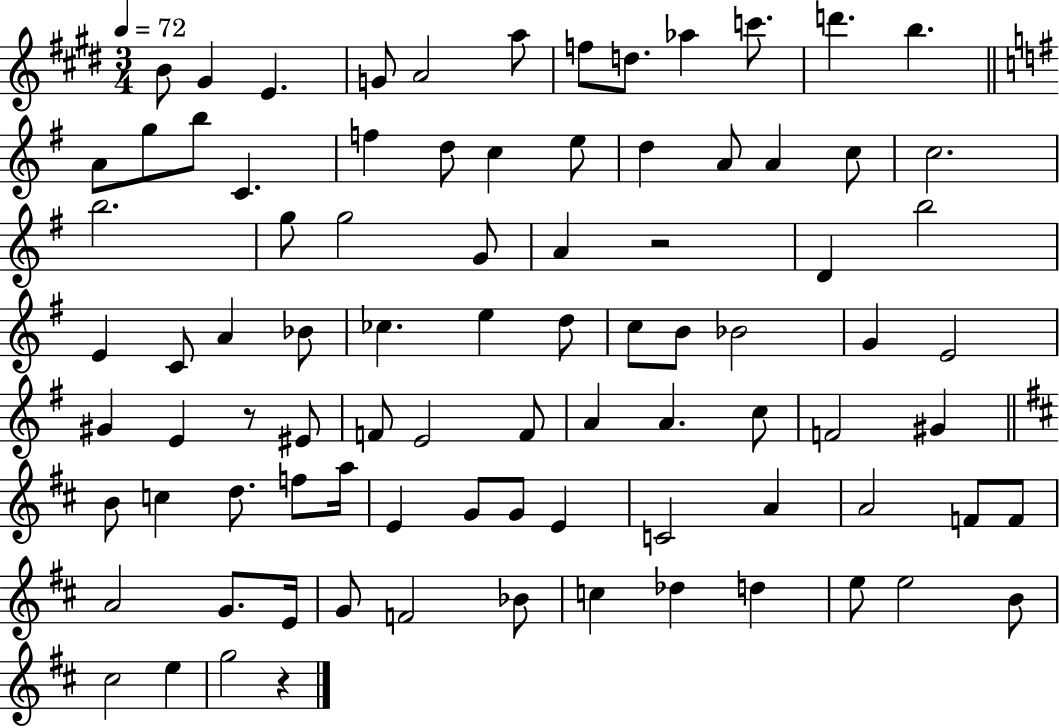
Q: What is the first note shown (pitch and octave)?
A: B4